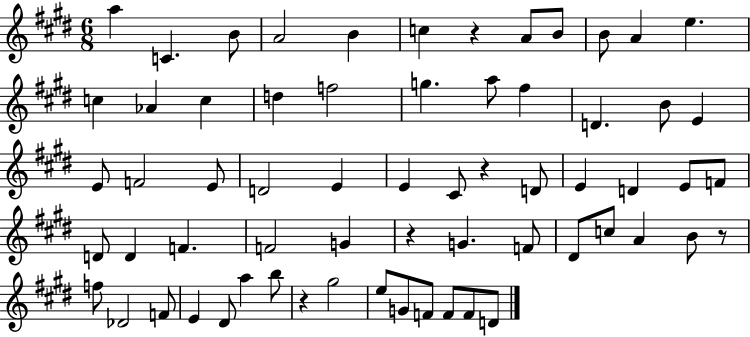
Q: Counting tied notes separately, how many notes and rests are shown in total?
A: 64